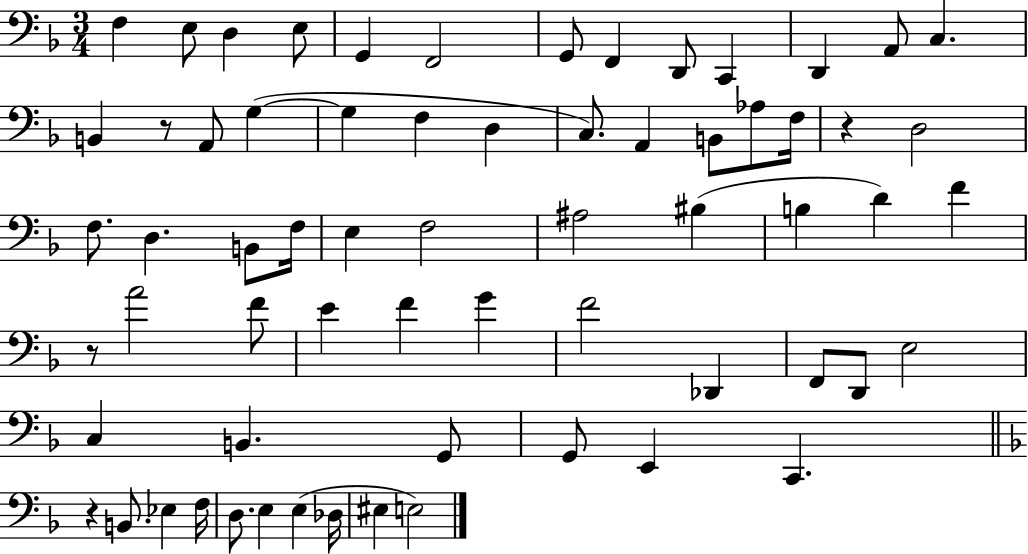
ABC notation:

X:1
T:
M:3/4
L:1/8
K:F clef=bass
F,2 E, D,2 E, | G,,2 F,,4 | G,, F,,2 D,, C,,2 | D,,2 A,, C,3 |
=B,,2 z A,, (G,2- | G,2 F,2 D,2 | C,3/2) A,,2 =B,, _A, F,/2 | z2 D,4 |
F,3/2 D,3 =B,, F,/2 | E,2 F,4 | ^A,4 (^B,2 | =B,2 D2) F2 |
z A4 F | E2 F2 G2 | F4 _D,,2 | F,, D,, E,4 |
C,2 =B,,3 G,, | G,, E,,2 C,,3 ||
K:Dm clef=bass
z2 =B,,3/2 _E,2 F,/2 | D,3/2 E,2 (E,2 _D,/2 | ^E,2 =E,4) |]